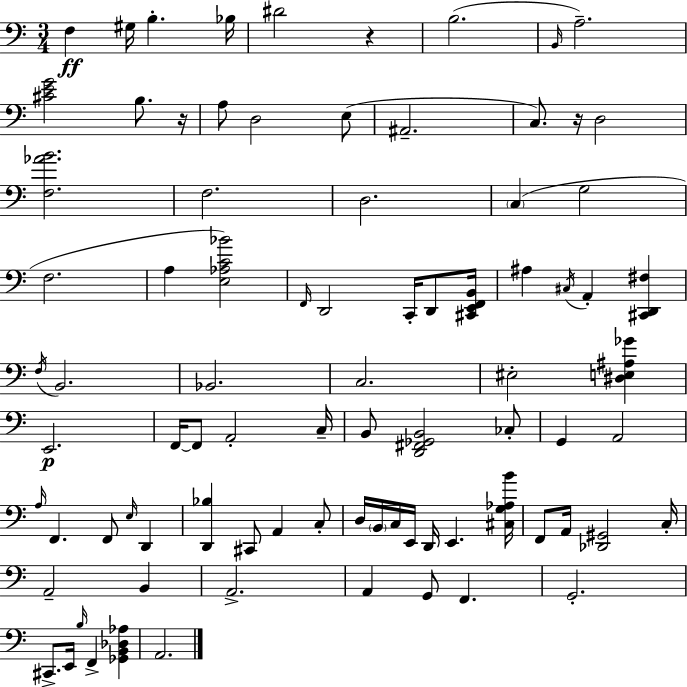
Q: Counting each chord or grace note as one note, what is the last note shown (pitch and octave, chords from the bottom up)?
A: A2